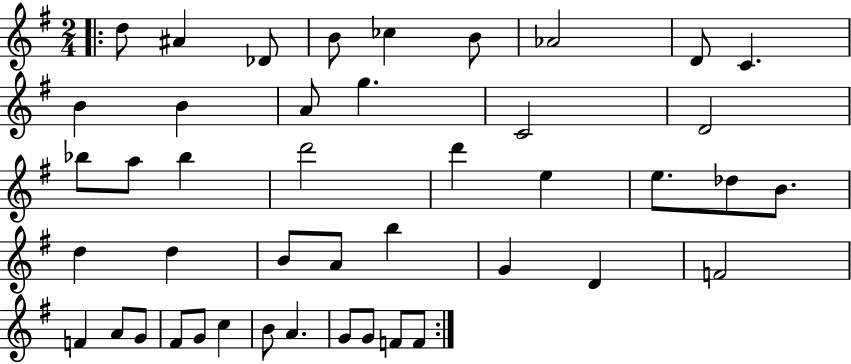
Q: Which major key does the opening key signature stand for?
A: G major